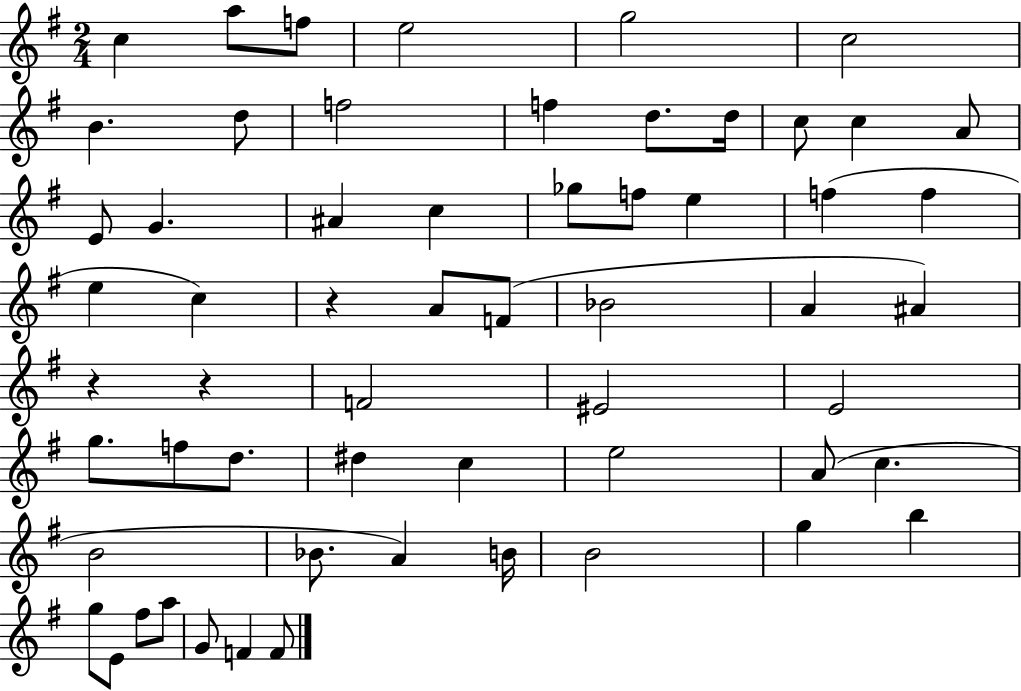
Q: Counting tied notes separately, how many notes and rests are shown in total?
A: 59